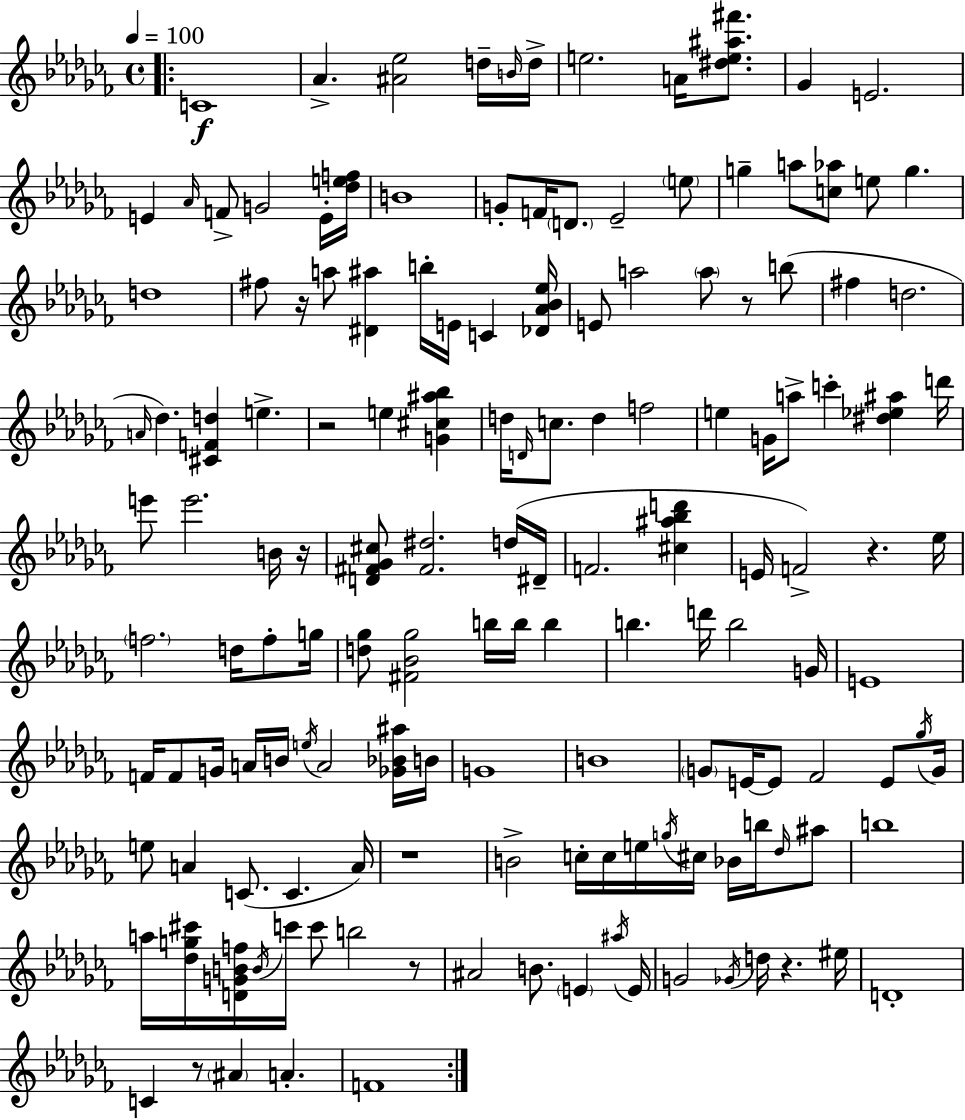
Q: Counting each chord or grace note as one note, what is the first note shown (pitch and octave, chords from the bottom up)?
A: C4